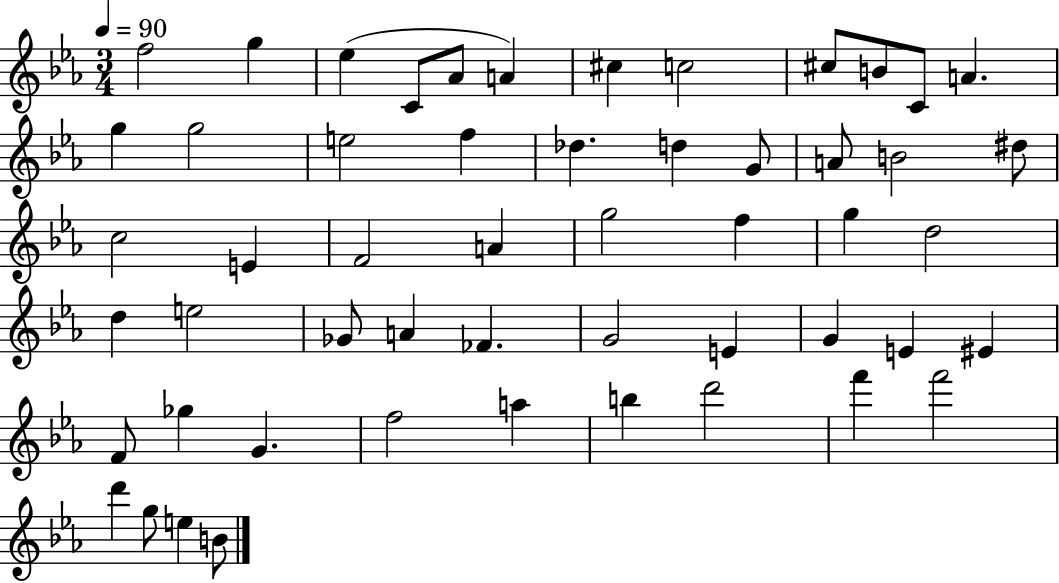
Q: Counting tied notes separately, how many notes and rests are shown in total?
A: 53